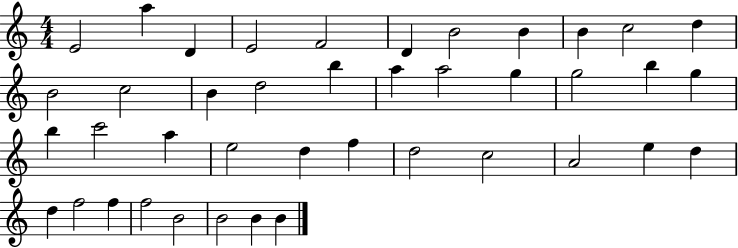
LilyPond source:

{
  \clef treble
  \numericTimeSignature
  \time 4/4
  \key c \major
  e'2 a''4 d'4 | e'2 f'2 | d'4 b'2 b'4 | b'4 c''2 d''4 | \break b'2 c''2 | b'4 d''2 b''4 | a''4 a''2 g''4 | g''2 b''4 g''4 | \break b''4 c'''2 a''4 | e''2 d''4 f''4 | d''2 c''2 | a'2 e''4 d''4 | \break d''4 f''2 f''4 | f''2 b'2 | b'2 b'4 b'4 | \bar "|."
}